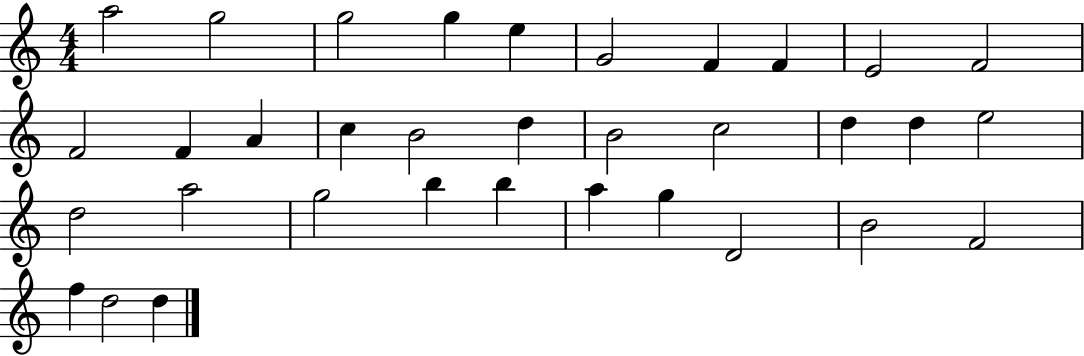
A5/h G5/h G5/h G5/q E5/q G4/h F4/q F4/q E4/h F4/h F4/h F4/q A4/q C5/q B4/h D5/q B4/h C5/h D5/q D5/q E5/h D5/h A5/h G5/h B5/q B5/q A5/q G5/q D4/h B4/h F4/h F5/q D5/h D5/q